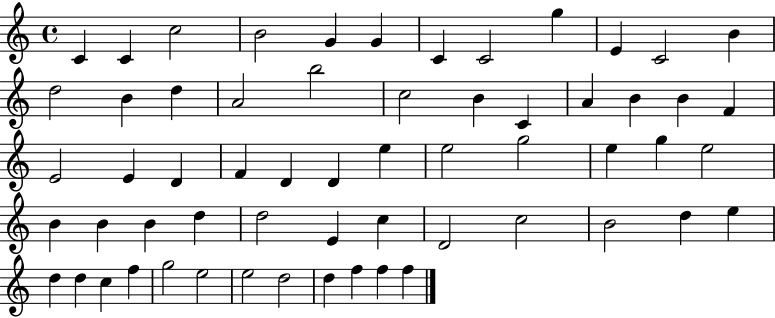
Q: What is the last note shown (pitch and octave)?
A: F5